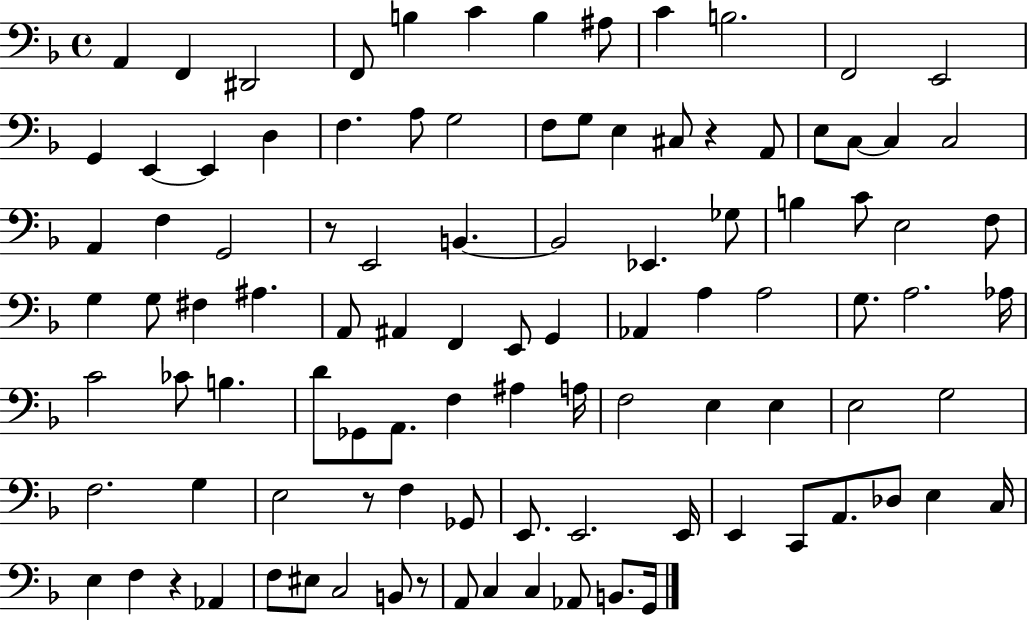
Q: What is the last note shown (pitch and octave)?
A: G2